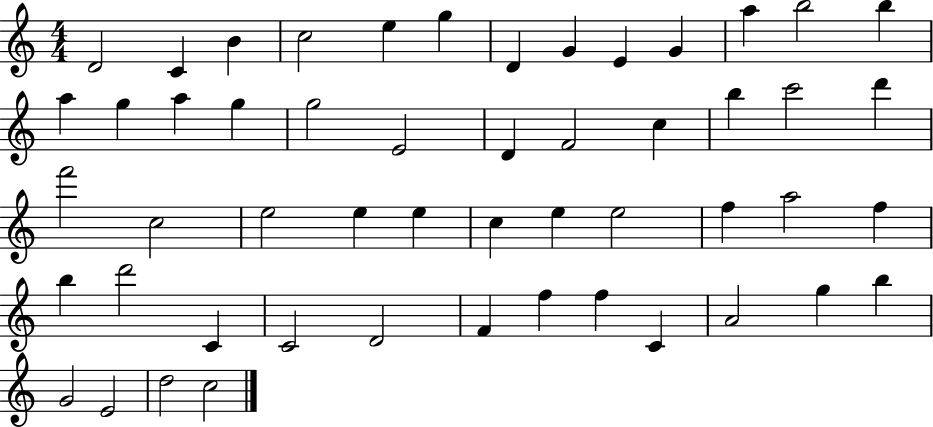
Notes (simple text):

D4/h C4/q B4/q C5/h E5/q G5/q D4/q G4/q E4/q G4/q A5/q B5/h B5/q A5/q G5/q A5/q G5/q G5/h E4/h D4/q F4/h C5/q B5/q C6/h D6/q F6/h C5/h E5/h E5/q E5/q C5/q E5/q E5/h F5/q A5/h F5/q B5/q D6/h C4/q C4/h D4/h F4/q F5/q F5/q C4/q A4/h G5/q B5/q G4/h E4/h D5/h C5/h